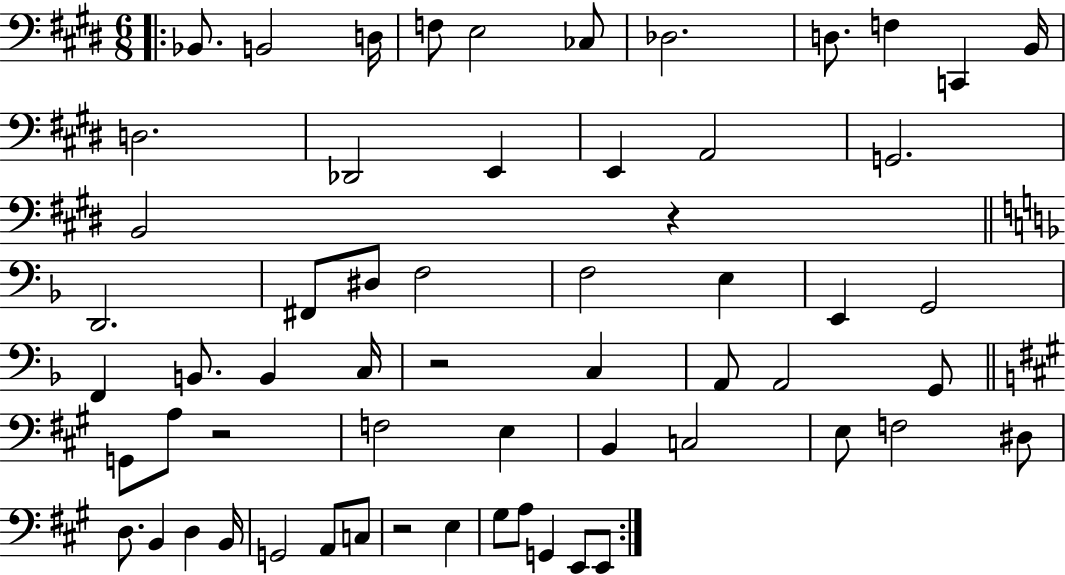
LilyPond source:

{
  \clef bass
  \numericTimeSignature
  \time 6/8
  \key e \major
  \repeat volta 2 { \bar ".|:" bes,8. b,2 d16 | f8 e2 ces8 | des2. | d8. f4 c,4 b,16 | \break d2. | des,2 e,4 | e,4 a,2 | g,2. | \break b,2 r4 | \bar "||" \break \key f \major d,2. | fis,8 dis8 f2 | f2 e4 | e,4 g,2 | \break f,4 b,8. b,4 c16 | r2 c4 | a,8 a,2 g,8 | \bar "||" \break \key a \major g,8 a8 r2 | f2 e4 | b,4 c2 | e8 f2 dis8 | \break d8. b,4 d4 b,16 | g,2 a,8 c8 | r2 e4 | gis8 a8 g,4 e,8 e,8 | \break }
}